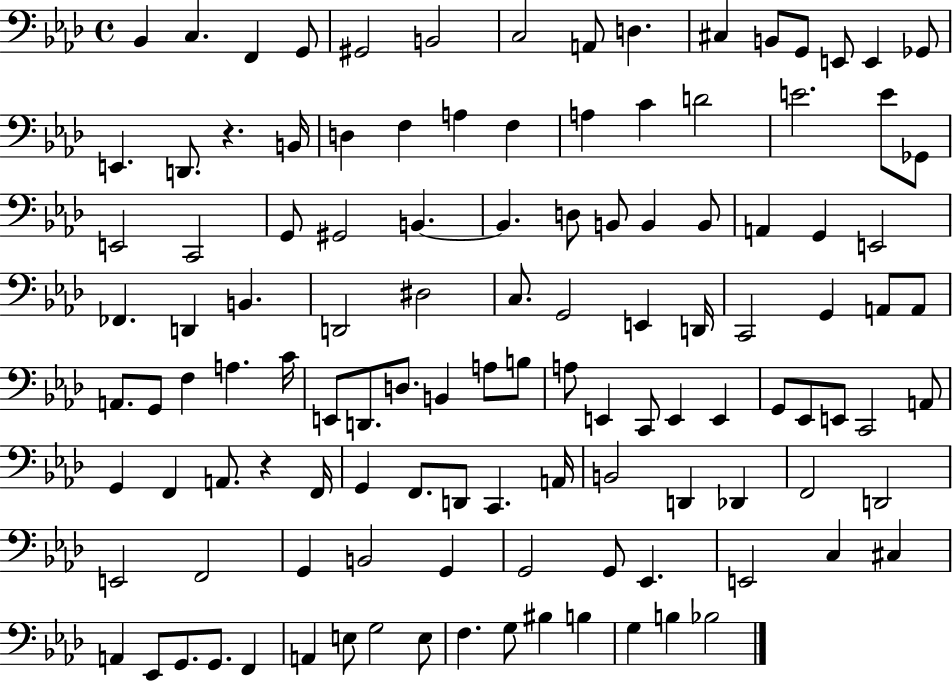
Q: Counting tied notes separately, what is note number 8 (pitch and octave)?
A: A2